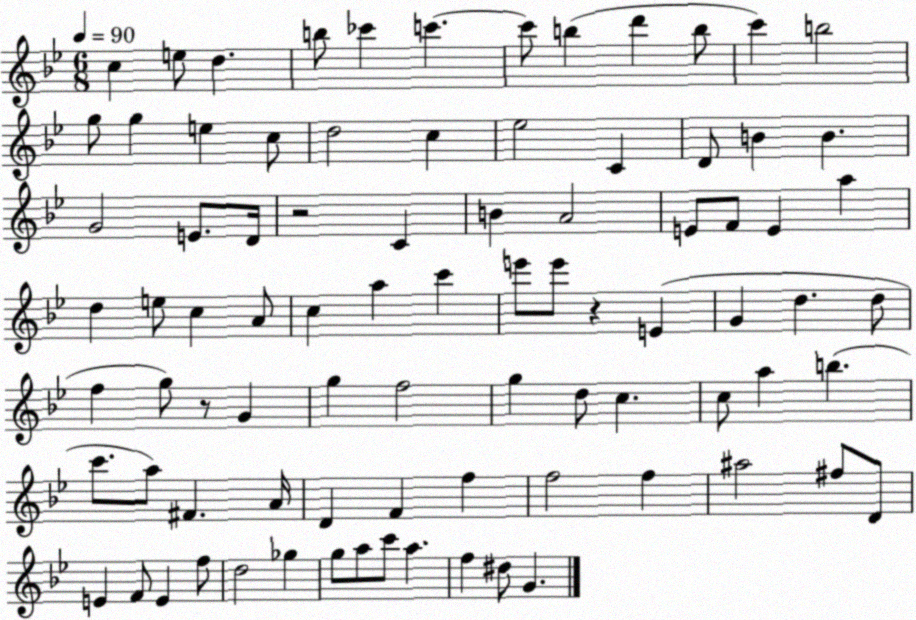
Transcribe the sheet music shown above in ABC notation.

X:1
T:
M:6/8
L:1/8
Q:1/4=90
K:Bb
c2 =e d3 | =b _c'2 =c'3- | c' (=b2 d'2 =b | c'2) =b4 |
g g2 =e2 c | d4 c2 | e4 C2 | D =B2 =B3 |
G4 =E3/2 D/2 | z4 C2 | =B2 A4 | =E F =E2 a2 |
d2 =e c2 A | c2 a2 c'2 | =e' =e' z2 (=E2 | G2 d3 d |
f2 g) z G2 | g2 f4 | g2 d c3 | c a2 (=b3 |
c'3/2 a) ^F3 A/2 | D2 F2 f2 | f4 f2 | ^a4 ^f D |
=E2 F =E2 f | d4 _g2 | g a c' a3 | f2 ^d G3 |]